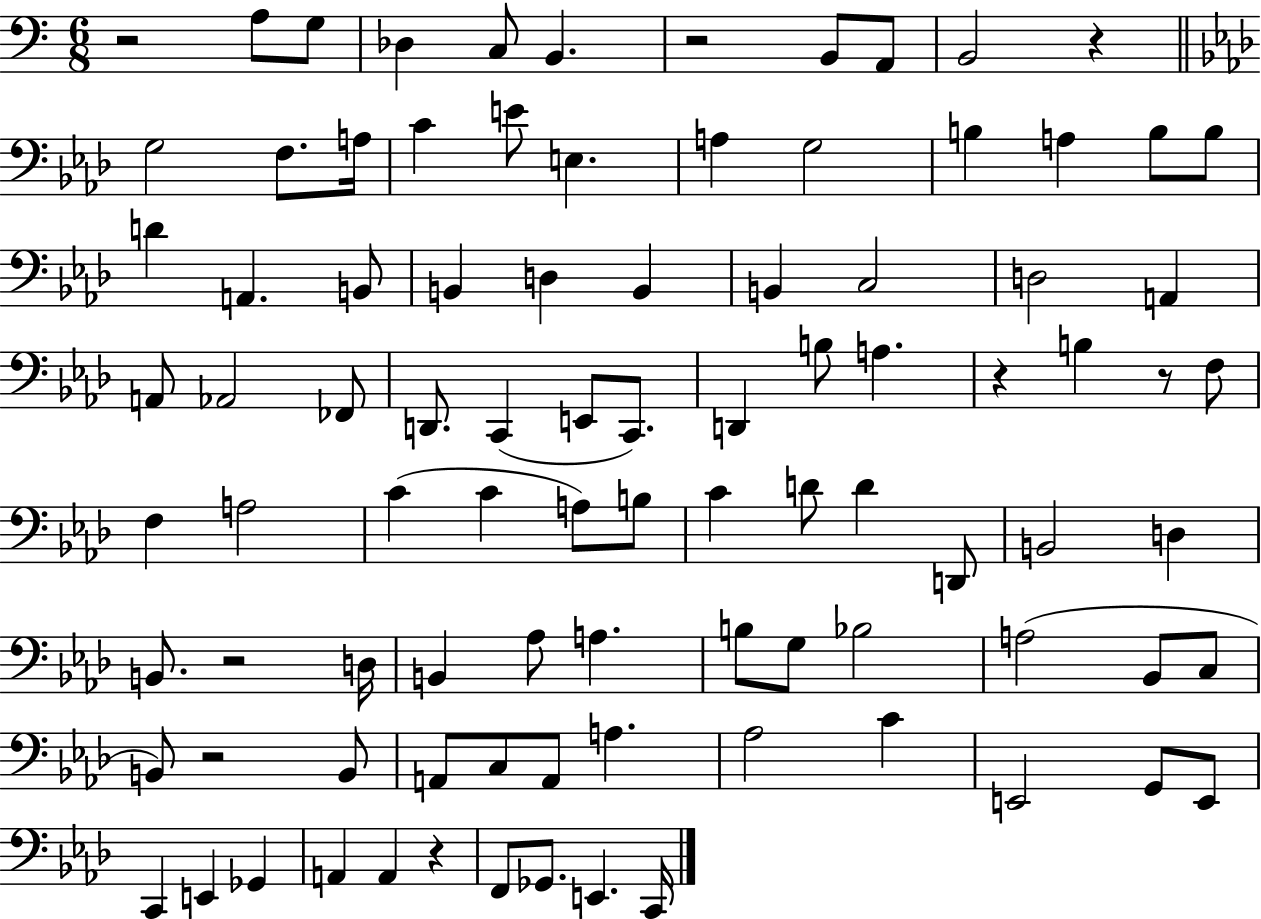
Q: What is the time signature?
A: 6/8